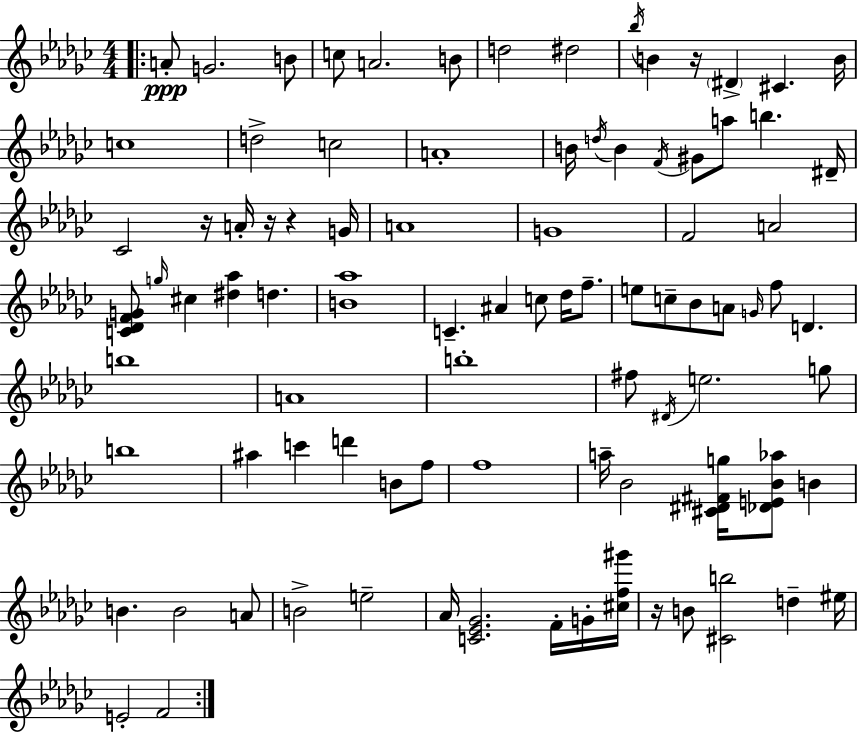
{
  \clef treble
  \numericTimeSignature
  \time 4/4
  \key ees \minor
  \repeat volta 2 { \bar ".|:" a'8-.\ppp g'2. b'8 | c''8 a'2. b'8 | d''2 dis''2 | \acciaccatura { bes''16 } b'4 r16 \parenthesize dis'4-> cis'4. b'16 | \break c''1 | d''2-> c''2 | a'1-. | b'16 \acciaccatura { d''16 } b'4 \acciaccatura { f'16 } gis'8 a''8 b''4. dis'16-- | \break ces'2 r16 a'16-. r16 r4 g'16 | a'1 | g'1 | f'2 a'2 | \break <c' des' f' g'>8 \grace { g''16 } cis''4 <dis'' aes''>4 d''4. | <b' aes''>1 | c'4.-- ais'4 c''8 des''16 f''8.-- | e''8 c''8-- bes'8 a'8 \grace { g'16 } f''8 d'4. | \break b''1 | a'1 | b''1-. | fis''8 \acciaccatura { dis'16 } e''2. g''8 | \break b''1 | ais''4 c'''4 d'''4 b'8 f''8 | f''1 | a''16-- bes'2 <cis' dis' fis' g''>16 <des' e' bes' aes''>8 b'4 | \break b'4. b'2 a'8 | b'2-> e''2-- | aes'16 <c' ees' ges'>2. f'16-. g'16-. <cis'' f'' gis'''>16 | r16 b'8 <cis' b''>2 d''4-- eis''16 | \break e'2-. f'2 | }
}